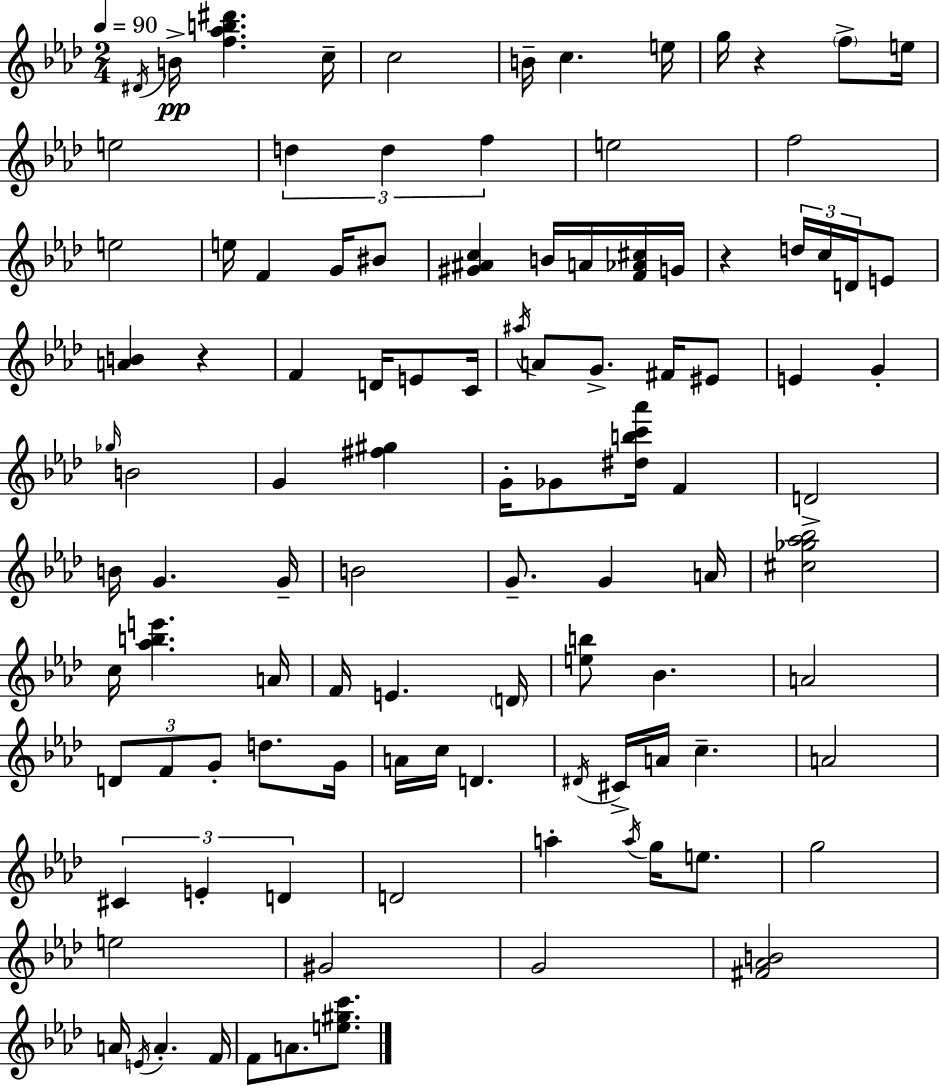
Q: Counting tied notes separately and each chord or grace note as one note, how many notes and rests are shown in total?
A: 105